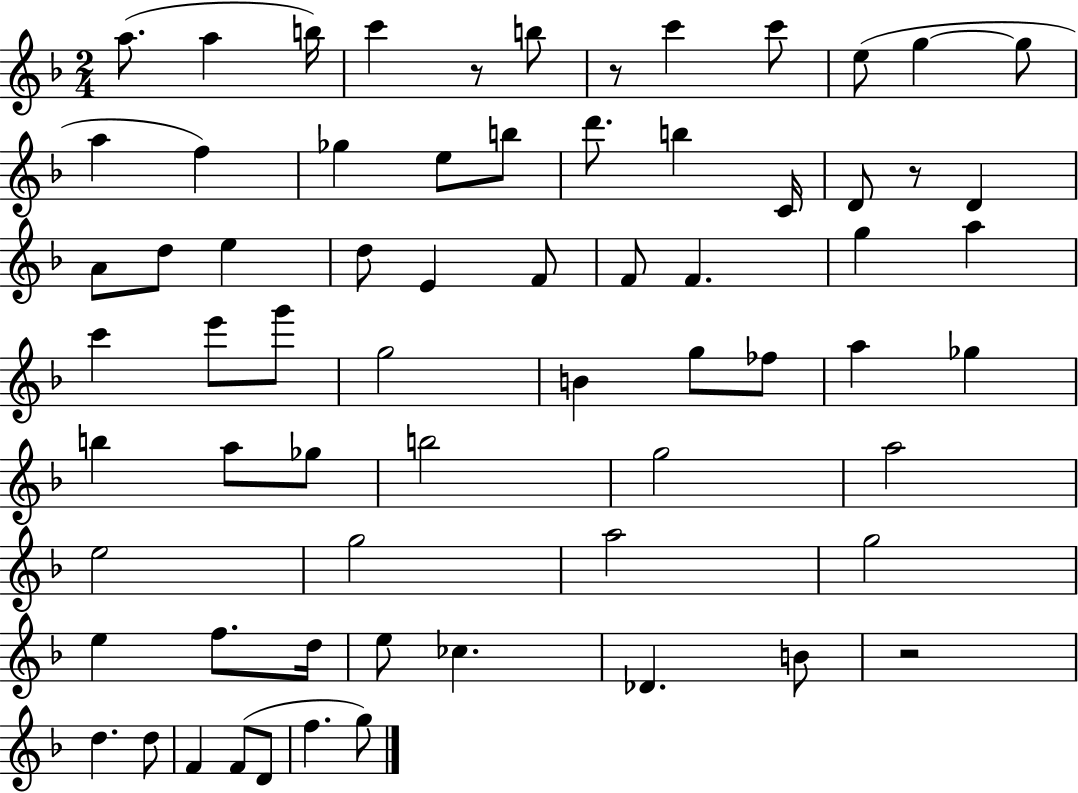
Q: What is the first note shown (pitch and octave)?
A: A5